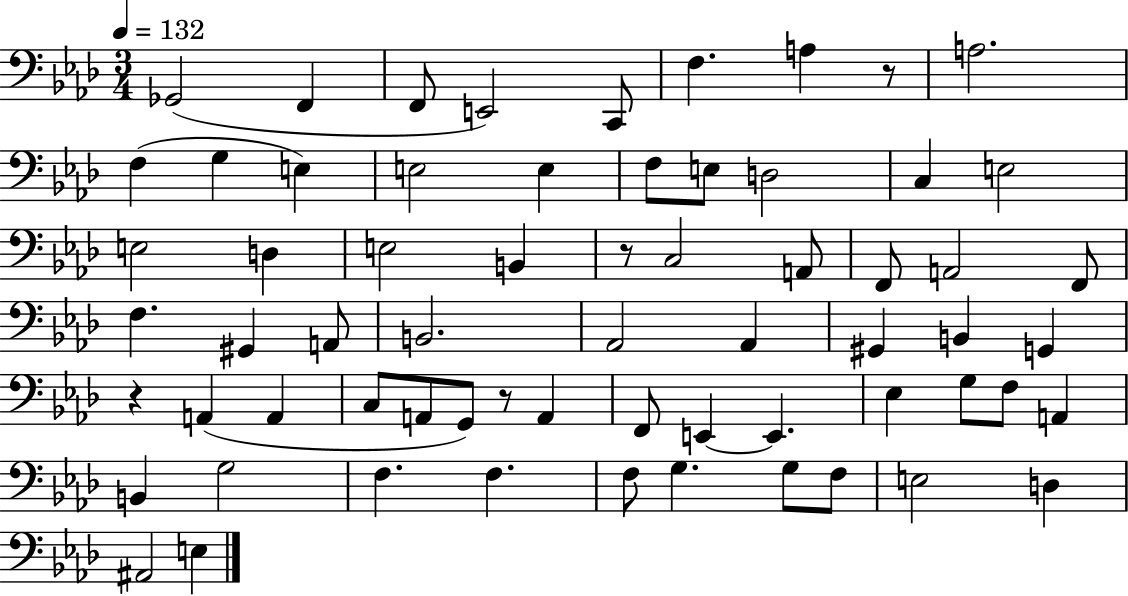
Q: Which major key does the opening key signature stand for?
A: Ab major